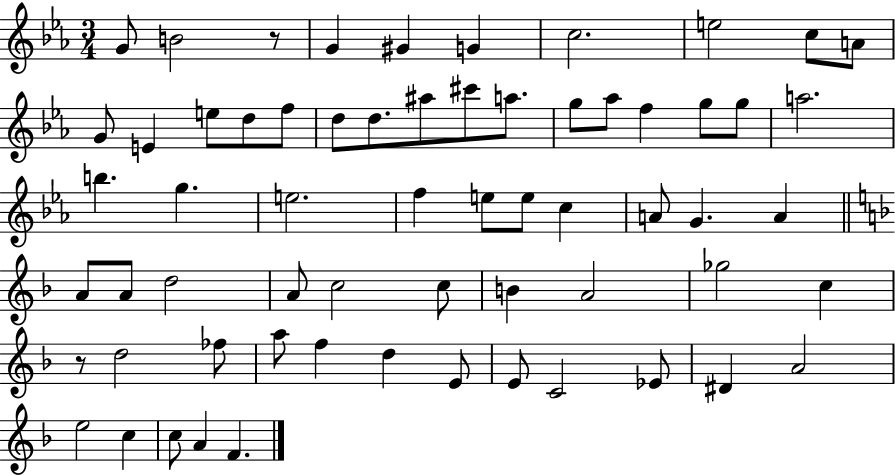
G4/e B4/h R/e G4/q G#4/q G4/q C5/h. E5/h C5/e A4/e G4/e E4/q E5/e D5/e F5/e D5/e D5/e. A#5/e C#6/e A5/e. G5/e Ab5/e F5/q G5/e G5/e A5/h. B5/q. G5/q. E5/h. F5/q E5/e E5/e C5/q A4/e G4/q. A4/q A4/e A4/e D5/h A4/e C5/h C5/e B4/q A4/h Gb5/h C5/q R/e D5/h Fb5/e A5/e F5/q D5/q E4/e E4/e C4/h Eb4/e D#4/q A4/h E5/h C5/q C5/e A4/q F4/q.